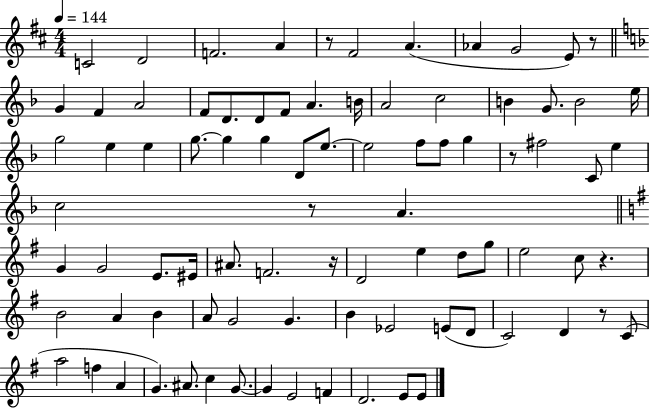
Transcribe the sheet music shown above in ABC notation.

X:1
T:
M:4/4
L:1/8
Q:1/4=144
K:D
=C4 D4 | =F6 A2 | z F4 (A3 | _A2 G4 E) z ||
K:Dm
G2 F2 A4 | F D3/2 D F A3 =B/2 | A4 c4 | =B2 G3/2 =B4 e/2 |
g4 e2 e2 | g3/2- g2 g2 D e3/2- | e4 f f g2 | z ^f4 C e2 |
c4 z A3 ||
K:Em
G2 G4 E3/2 ^E/2 | ^A3/2 =F6 z/2 | D4 e2 d g | e4 c z3 |
B4 A2 B2 | A G4 G3 | B2 _E4 (=E D | C4) D2 z (C |
a4 =f2 A2 | G3) ^A3/2 c2 G3/2- | G2 E4 =F2 | D6 E E |]